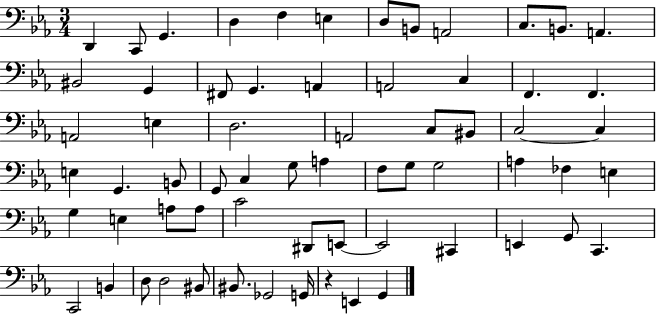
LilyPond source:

{
  \clef bass
  \numericTimeSignature
  \time 3/4
  \key ees \major
  d,4 c,8 g,4. | d4 f4 e4 | d8 b,8 a,2 | c8. b,8. a,4. | \break bis,2 g,4 | fis,8 g,4. a,4 | a,2 c4 | f,4. f,4. | \break a,2 e4 | d2. | a,2 c8 bis,8 | c2~ c4 | \break e4 g,4. b,8 | g,8 c4 g8 a4 | f8 g8 g2 | a4 fes4 e4 | \break g4 e4 a8 a8 | c'2 dis,8 e,8~ | e,2 cis,4 | e,4 g,8 c,4. | \break c,2 b,4 | d8 d2 bis,8 | bis,8. ges,2 g,16 | r4 e,4 g,4 | \break \bar "|."
}